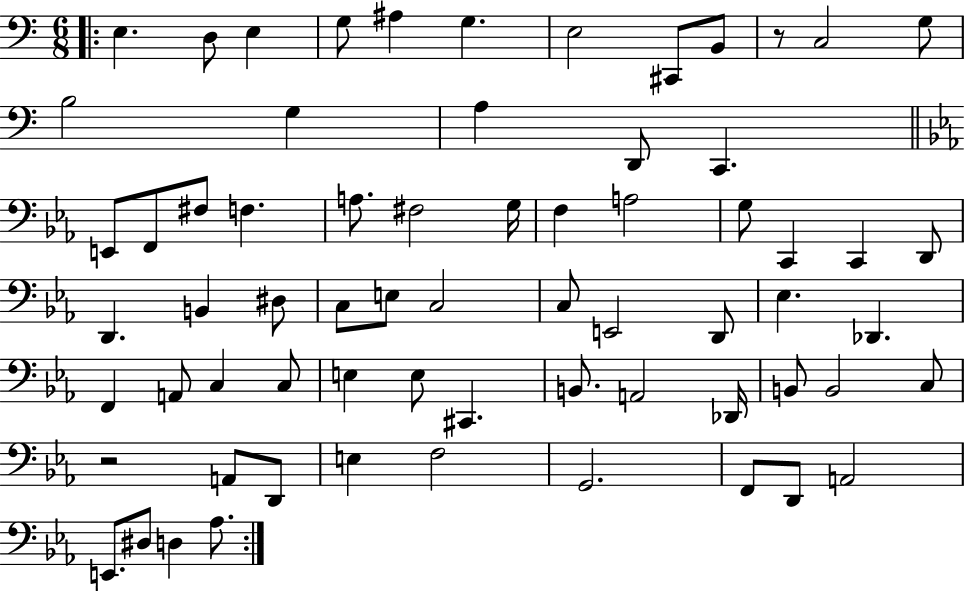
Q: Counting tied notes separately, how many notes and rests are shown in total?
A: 67